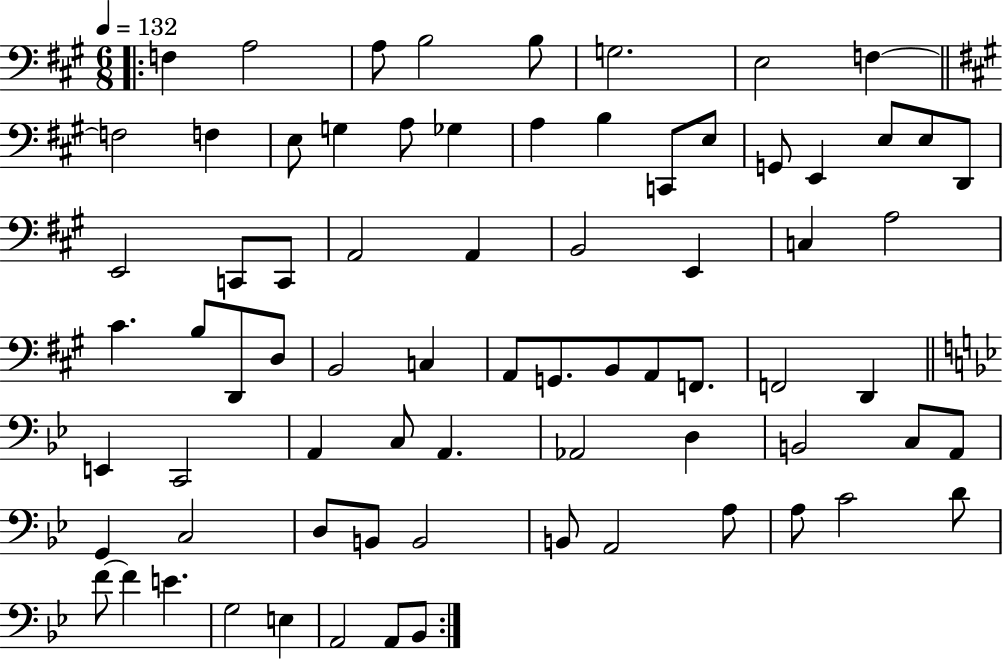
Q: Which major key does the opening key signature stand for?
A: A major